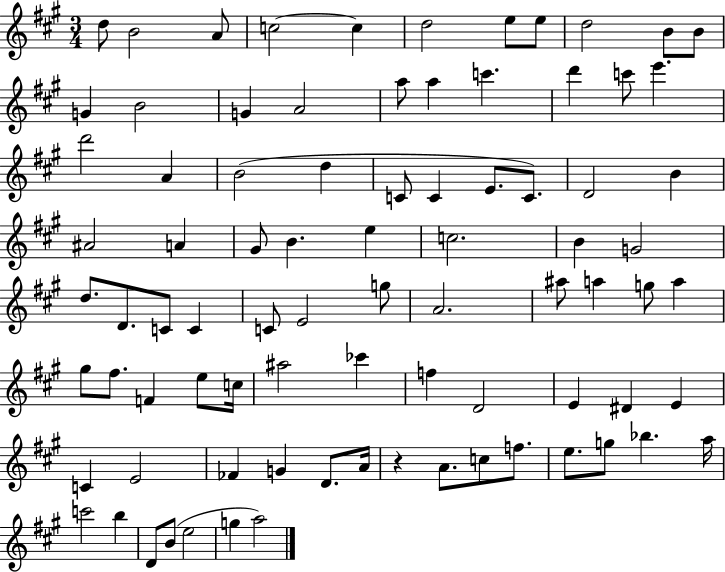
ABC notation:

X:1
T:
M:3/4
L:1/8
K:A
d B4 A | =c4- =c2 | d4 e e | d4 B B |
=G2 B4 | =G2 A4 | a a2 =c'3 | d'2 =c' e'3 |
d'4 A2 | (B4 d2 | =C =C2 E3/2 =C3/2) | D4 B2 |
^A4 =A2 | G B3 e2 | =c6 | B2 =G4 |
d3/2 D3/2 =C =C2 | =C E4 =g | A6 | ^a =a2 =g =a2 |
g f3/2 =F2 e =c/2 | ^a4 _c'2 | =f2 D4 | E2 ^D2 E2 |
=C2 E4 | _F2 =G2 D3/2 A/2 | z2 A3/2 =c =f3/2 | e3/2 =g _b3 a/2 |
=c'4 b2 | D (B e4 | =g2 a4) |]